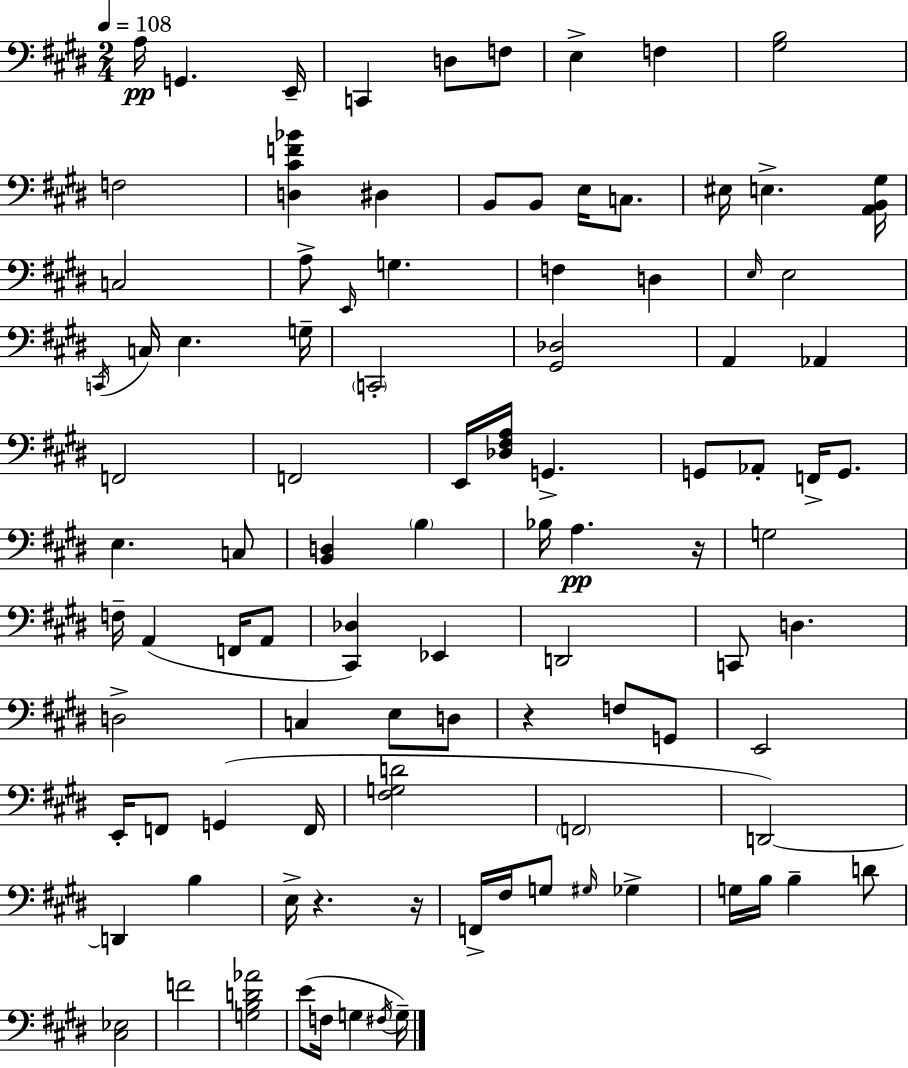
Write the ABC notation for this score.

X:1
T:
M:2/4
L:1/8
Q:1/4=108
K:E clef=bass
!pp!A,/2 =G,,3 !tenuto!E,,/2 | =C,,2 =D, =F, | !accent!E,2 =F,2 | [G,B,]4 |
=F,4 | [=D,C=F_B]2 ^D,2 | B,, B,, E,/2 =C,3/2 | ^E,/2 !accent!=E,3 [A,,B,,G,]/2 |
=C,4 | !accent!A, {E,,/2} =G,3 | =F,2 =D,2 | {E,/2} E,4 |
{/=C,,/2} =C,/2 E,3 !tenuto!=G,/2 | .=C,,4 | [G,,_D,]4 | A,,2 _A,,2 |
=F,,4 | =F,,4 | E,,/2 [_D,F,A,]/2 !accent!=G,,3 | =G,, ._A,, !accent!=F,,/2 =G,,3/2 |
E,3 =C, | [B,,=D,]2 B,2 | _B,/2 !pp!A,3 z/2 | =G,4 |
!tenuto!=F,/2 (A,,2 =F,,/2 A,, | [C,,_D,]2) _E,,2 | =D,,4 | =C,, =D,3 |
!accent!=D,4 | =C,2 E, =D, | z2 =F, =G,, | E,,4 |
.E,,/2 =F,, (=G,,2 =F,,/2 | [F,=G,=D]4 | =F,,4 | =D,,4-) |
=D,,2 B,2 | !accent!E,/2 z3 z/2 | !accent!=F,,/2 ^F,/2 =G, {^G,/2} !accent!_G,2 | =G,/2 B,/2 !tenuto!B,2 =D |
[C,_E,]4 | =F4 | [=G,B,=D_A]4 | (E =F,/2 =G,2 {/^F,/2} !tenuto!=G,/2) |]